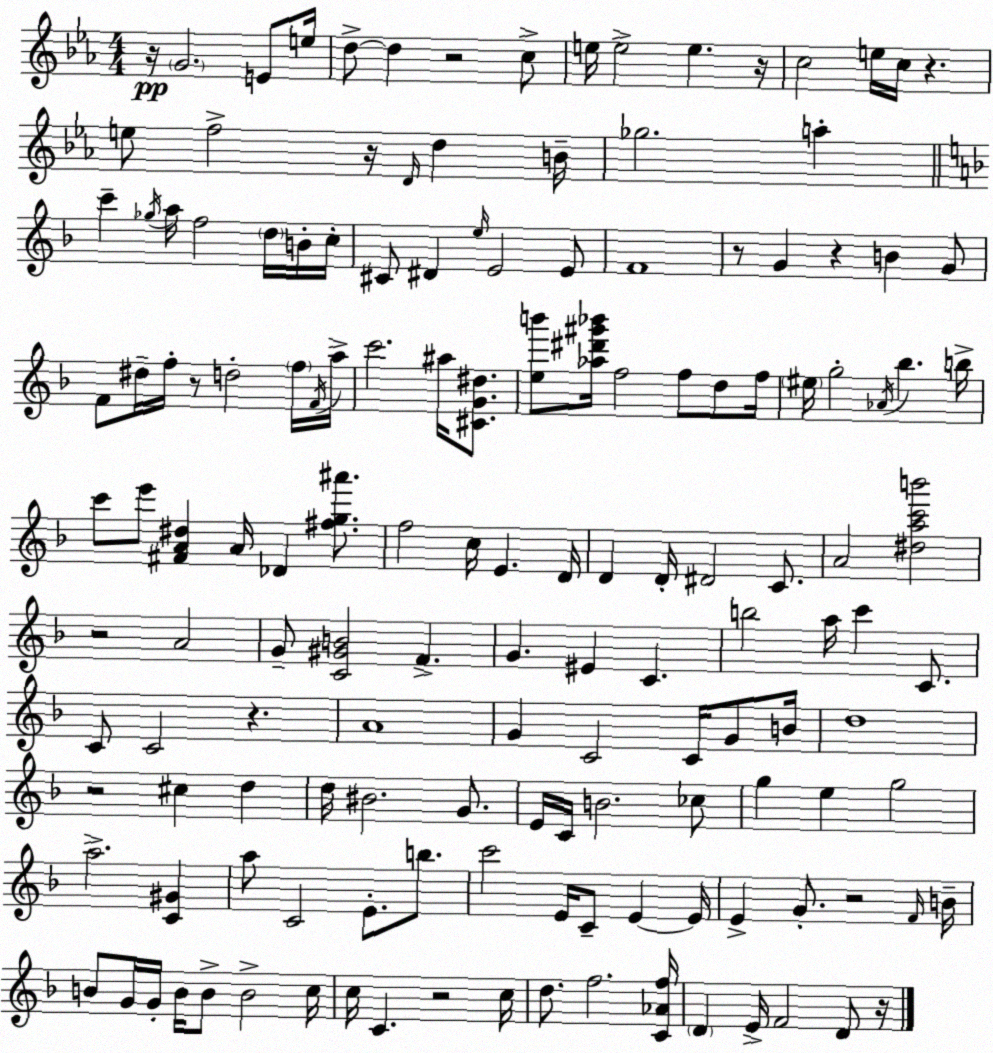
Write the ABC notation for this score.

X:1
T:
M:4/4
L:1/8
K:Cm
!pp!z/2 G6 =E =e/2 | !accent!d- d2 z4 !accent!c | =e/2 !accent!=e4 =e3 z/2 | c4 =e/2 c/2 z3 |
=e !accent!f4 z/2 {D/2} d2 !tenuto!=B/2 | _g6 .=a2 ||
K:F
!tenuto!c'2 {/_g/2} a/2 f4 d/2 .=B/2 .c/2 | ^C ^D2 {e/2} E4 E | F8 | z G2 z2 =B2 G |
F !tenuto!^d/2 .f/2 z .=d4 f/2 {/F/2} !accent!a/2 | c'6 ^a/2 [^CG^d]3/2 | [e=b'] [_a^d'^g'_b']/2 f4 f =d f/2 | ^e/2 .g4 {/_A/2} b3 !accent!=b/2 |
c' e' [^FA^d]2 A/2 _D2 [^fg^a']3/2 | f4 c/2 E3 D/2 | D2 .D/2 ^D4 C3/2 | A4 [^dac'=b']4 |
z4 A4 | !tenuto!G [C^G=B]4 !accent!F3 | G3 ^E2 C3 | =b4 a/2 c'2 C3/2 |
C C4 z3 | A8 | G2 C4 C/2 G =B/2 | d8 |
z4 ^c2 d2 | d/2 ^B6 G3/2 | E/2 C/2 =B6 _c | g2 e2 g4 |
!accent!a6 [C^G]2 | a C4 .E3/2 =b3/2 | c'4 E/2 !tenuto!C E2- E/2 | !accent!E2 .G3/2 z4 {F/2} !tenuto!=B/2 |
=B G/2 .G/2 =B/2 !accent!=B !accent!=B4 c/2 | c/2 C3 z4 c/2 | d3/2 f6 [C_Af]/2 | D2 !accent!E/2 F4 D z/2 |]